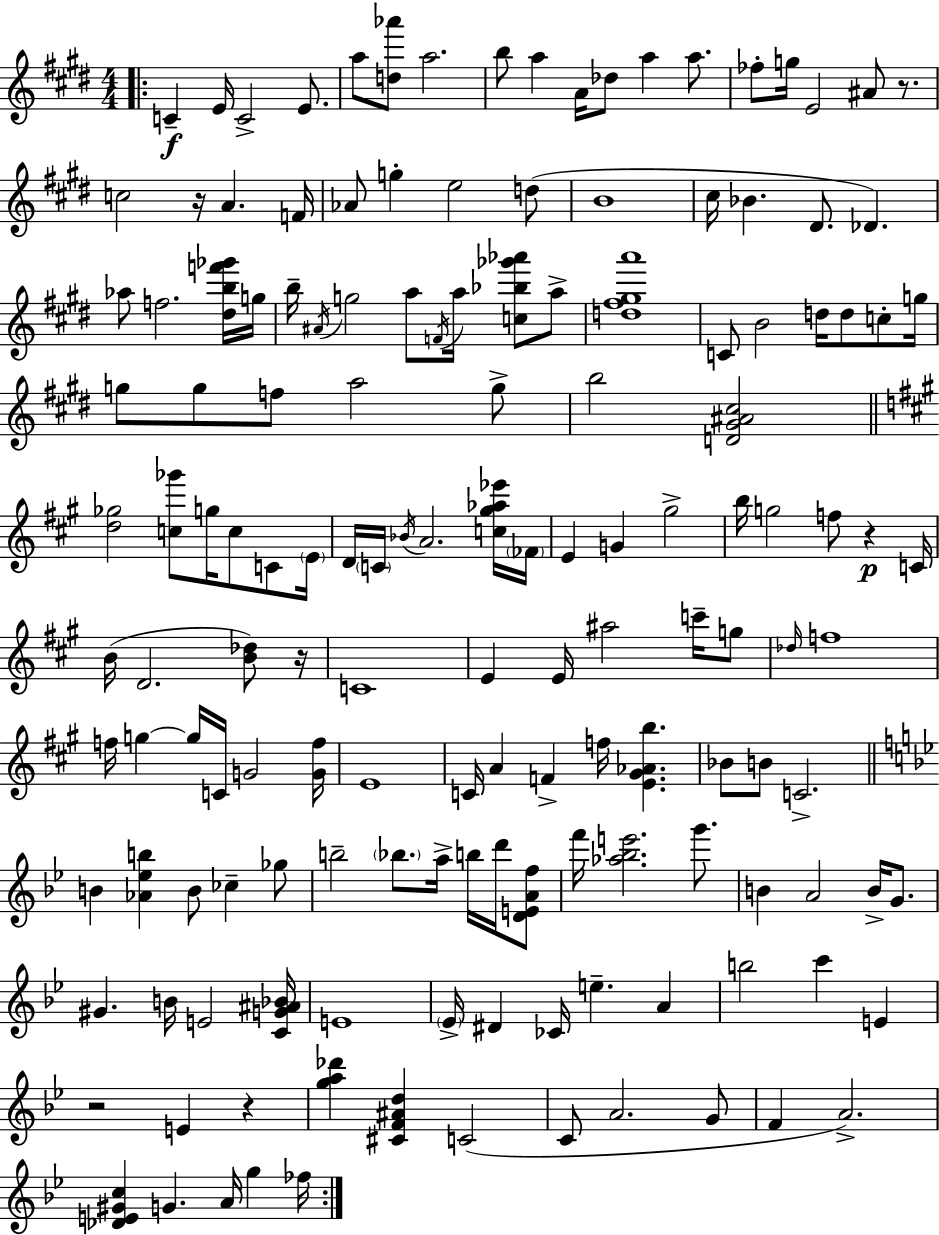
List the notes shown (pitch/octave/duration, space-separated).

C4/q E4/s C4/h E4/e. A5/e [D5,Ab6]/e A5/h. B5/e A5/q A4/s Db5/e A5/q A5/e. Fb5/e G5/s E4/h A#4/e R/e. C5/h R/s A4/q. F4/s Ab4/e G5/q E5/h D5/e B4/w C#5/s Bb4/q. D#4/e. Db4/q. Ab5/e F5/h. [D#5,B5,F6,Gb6]/s G5/s B5/s {A#4/s} G5/h A5/e {F4/s} A5/s [C5,Bb5,Gb6,Ab6]/e A5/e [D5,F#5,G#5,A6]/w C4/e B4/h D5/s D5/e C5/e G5/s G5/e G5/e F5/e A5/h G5/e B5/h [D4,G#4,A#4,C#5]/h [D5,Gb5]/h [C5,Gb6]/e G5/s C5/e C4/e E4/s D4/s C4/s {Bb4/s} A4/h. [C5,G#5,Ab5,Eb6]/s Fb4/s E4/q G4/q G#5/h B5/s G5/h F5/e R/q C4/s B4/s D4/h. [B4,Db5]/e R/s C4/w E4/q E4/s A#5/h C6/s G5/e {Db5/s} F5/w F5/s G5/q G5/s C4/s G4/h [G4,F5]/s E4/w C4/s A4/q F4/q F5/s [E4,G#4,Ab4,B5]/q. Bb4/e B4/e C4/h. B4/q [Ab4,Eb5,B5]/q B4/e Cb5/q Gb5/e B5/h Bb5/e. A5/s B5/s D6/s [D4,E4,A4,F5]/e F6/s [Ab5,Bb5,E6]/h. G6/e. B4/q A4/h B4/s G4/e. G#4/q. B4/s E4/h [C4,G4,A#4,Bb4]/s E4/w Eb4/s D#4/q Cb4/s E5/q. A4/q B5/h C6/q E4/q R/h E4/q R/q [G5,A5,Db6]/q [C#4,F4,A#4,D5]/q C4/h C4/e A4/h. G4/e F4/q A4/h. [Db4,E4,G#4,C5]/q G4/q. A4/s G5/q Fb5/s